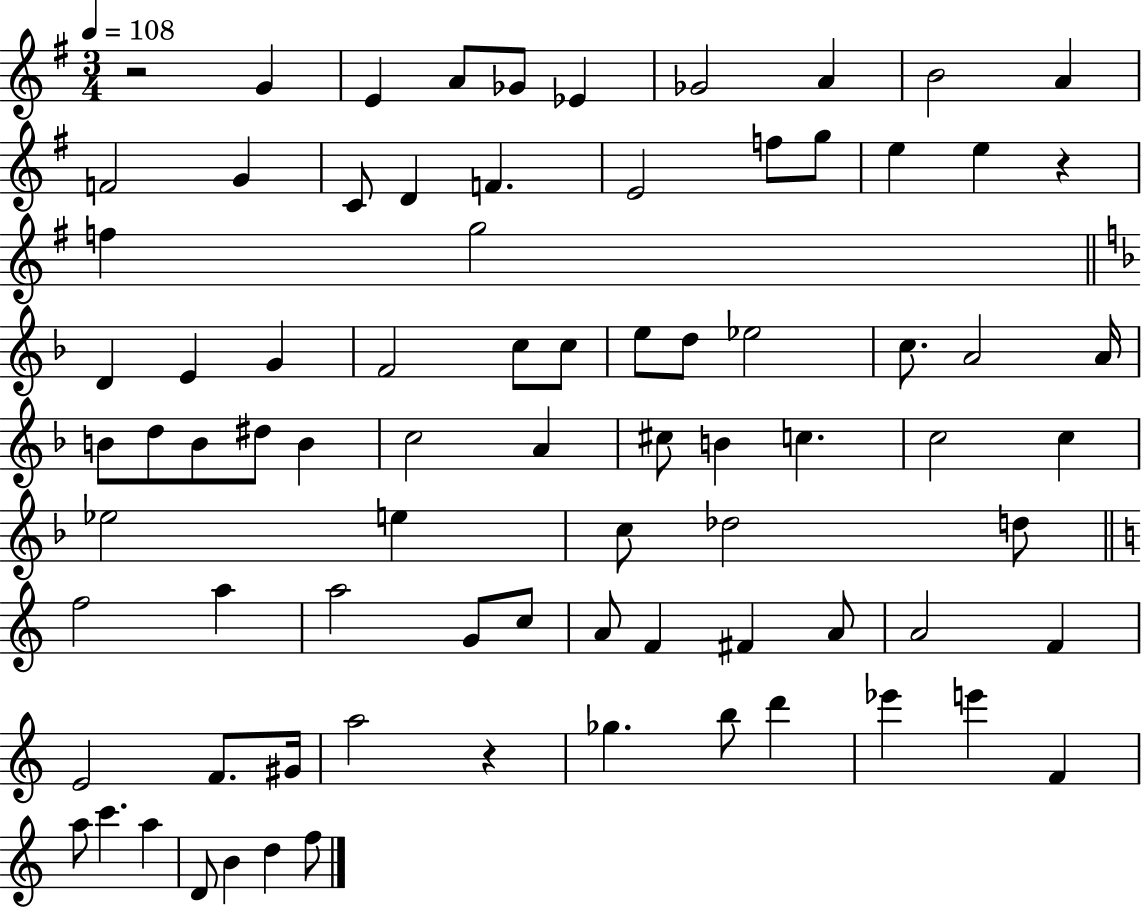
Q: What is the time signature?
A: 3/4